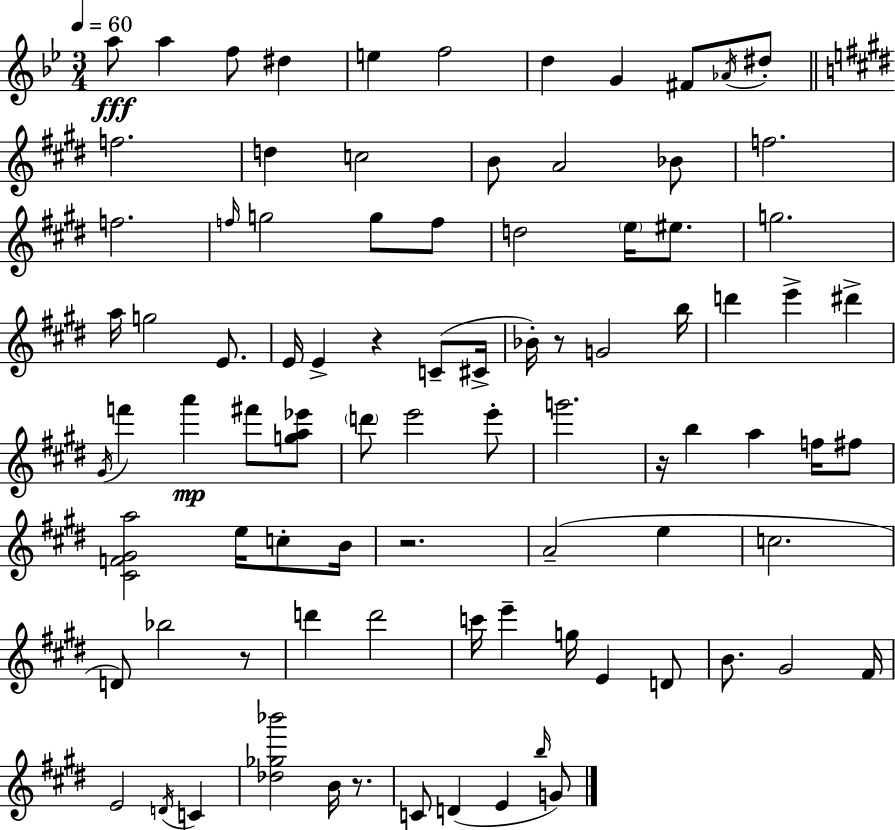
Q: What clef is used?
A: treble